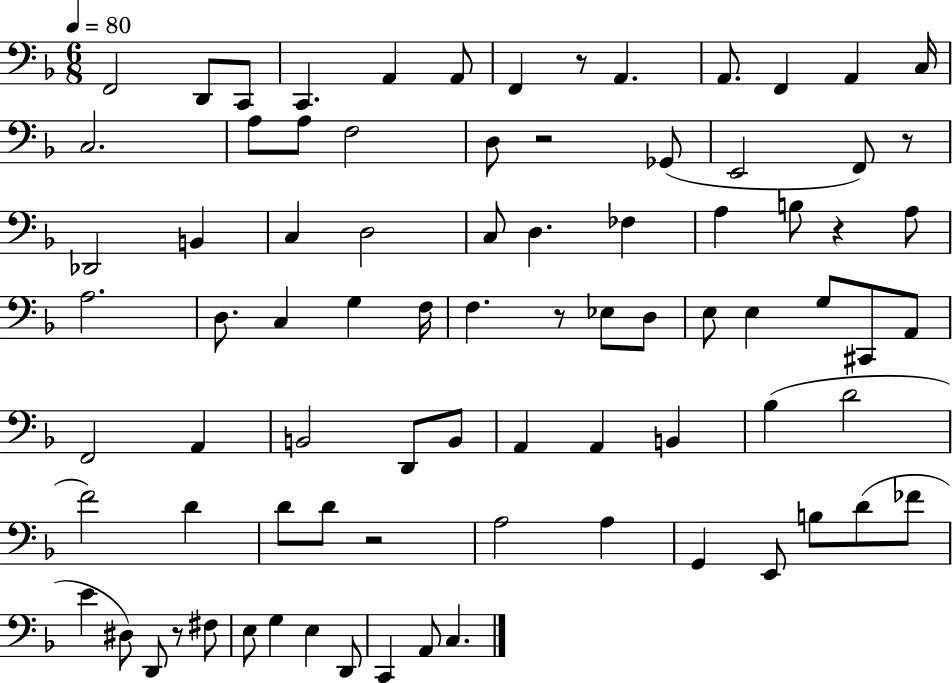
X:1
T:
M:6/8
L:1/8
Q:1/4=80
K:F clef=bass
F,,4 D,, C,, | C,,3 A,,2 A,, | F,,2 z A,,3 | A,,3/2 F,,2 A,,2 C,/2 |
C,6 | A, A, F,4 | D, z4 (_G,, | E,,4 F,,) z |
_D,,4 =B,,2 | C,2 D,4 | C, D,3 _F,2 | A,2 =B, z2 A, |
A,6 | D,3/2 C,2 G,2 F,/2 | F,3 z _E, D, | E, E,2 G, ^C,, A,, |
F,,4 A,,2 | =B,,4 D,, =B,, | A,,2 A,,2 =B,,2 | (B,2 D4 |
F4) D2 | D D z4 | A,4 A,2 | G,,2 E,, =B, (D _F |
E2 ^D,) =D,, z ^F, | E, G,2 E,2 D,, | C,,2 A,, C,3 |]